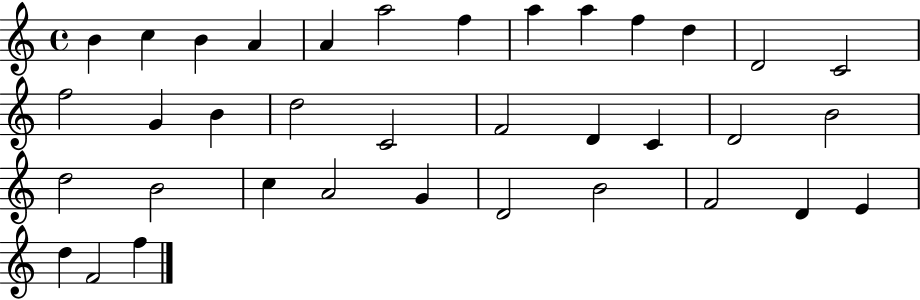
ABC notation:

X:1
T:
M:C
L:1/8
K:C
B2 c2 B2 A2 | A2 a4 f2 | a2 a2 f2 d2 | D4 C4 |
f4 G2 B2 | d4 C4 | F4 D2 C2 | D4 B4 |
d4 B4 | c2 A4 G2 | D4 B4 | F4 D2 E2 |
d2 F4 f2 |]